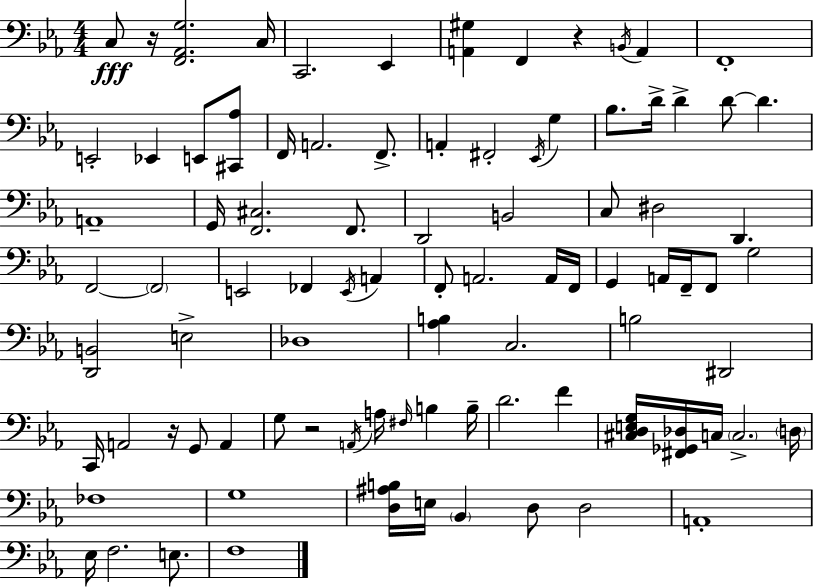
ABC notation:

X:1
T:
M:4/4
L:1/8
K:Cm clef=bass
!fff!C, z/2 [F,,A,,G,]6 C,/2 | C,,6 E,,2 | [=A,,^G,]2 F,,2 z2 {/=B,,/2} =A,,2 | .F,,8 |
.=E,,4 _E,,2 =E,, [^C,,A,] | F,,/2 =A,,6 !accent!F,,3/2 | .=A,,2 .^F,,4 {/E,,/2} G,2 | B,3/2 !accent!D/2 !accent!D2 D- D3 |
!tenuto!=A,,8 | G,,/2 [F,,^C,]6 F,,3/2 | D,,4 =B,,4 | C, ^D,4 =D,,3 |
F,,4- F,,4 | =E,,4 _F,,2 {/=E,,/2} =A,,2 | .F,, =A,,6 =A,,/2 F,,/2 | G,,2 =A,,/2 !tenuto!F,,/2 F,, G,4 |
[D,,=B,,]4 !accent!=E,4 | _D,8 | [A,=B,]2 C,6 | =B,4 ^D,,4 |
C,,/2 =A,,4 z/2 G,, =A,,2 | G, z4 {/=A,,/2} =A,/2 {^F,/2} =B,2 !tenuto!=B,/2 | D6 F2 | [^C,D,=E,G,]/2 [^F,,_G,,_D,]/2 =C,/2 !accent!=C,6 =D,/2 |
_F,8 | G,8 | [D,^A,=B,]/2 =E,/2 _B,,2 D, D,4 | .=A,,8 |
E,/2 F,6 =E,3/2 | F,8 |]